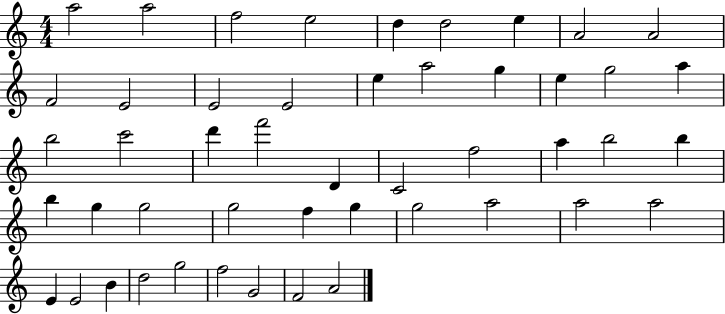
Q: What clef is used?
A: treble